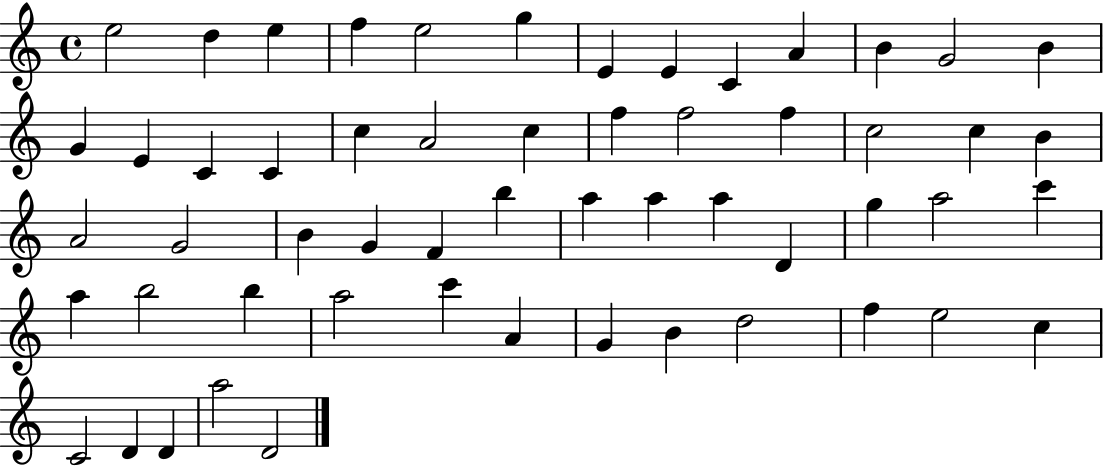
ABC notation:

X:1
T:
M:C
L:1/8
K:C
e4 d2 e2 | f2 e4 g2 | E2 E2 C2 A2 | B2 G4 B2 |
G2 E2 C2 C2 | c2 A4 c2 | f2 f4 f2 | c4 c2 B2 |
A4 G4 | B2 G2 F2 b2 | a2 a2 a2 D2 | g2 a4 c'2 |
a2 b4 b2 | a4 c'2 A2 | G2 B2 d4 | f2 e4 c2 |
C4 D2 D2 | a4 D4 |]